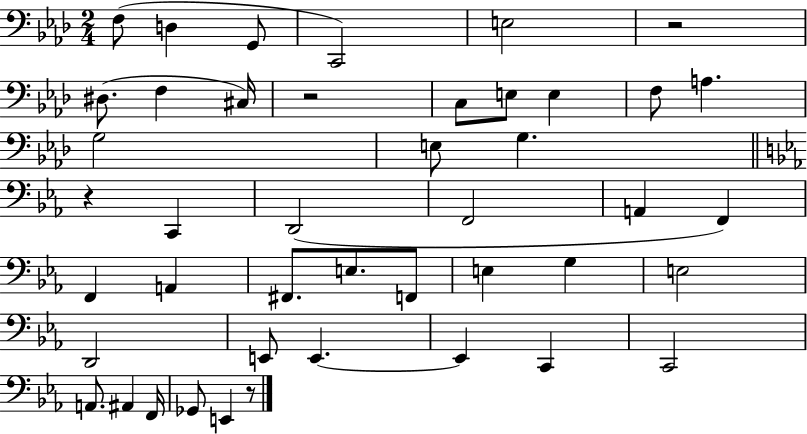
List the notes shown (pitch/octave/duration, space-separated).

F3/e D3/q G2/e C2/h E3/h R/h D#3/e. F3/q C#3/s R/h C3/e E3/e E3/q F3/e A3/q. G3/h E3/e G3/q. R/q C2/q D2/h F2/h A2/q F2/q F2/q A2/q F#2/e. E3/e. F2/e E3/q G3/q E3/h D2/h E2/e E2/q. E2/q C2/q C2/h A2/e. A#2/q F2/s Gb2/e E2/q R/e